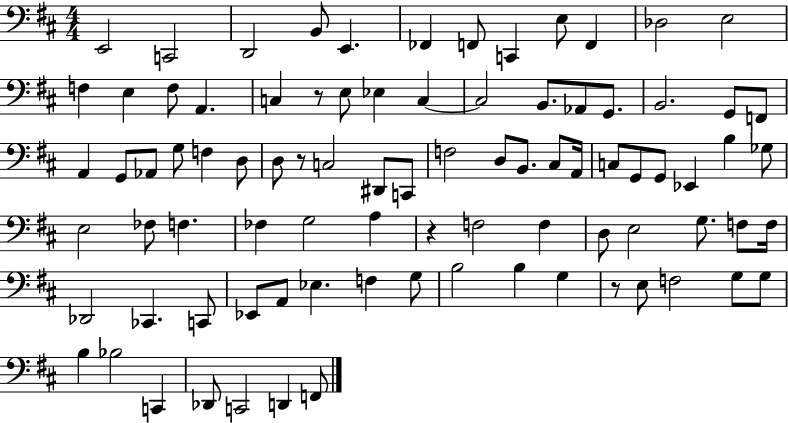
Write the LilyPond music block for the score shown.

{
  \clef bass
  \numericTimeSignature
  \time 4/4
  \key d \major
  e,2 c,2 | d,2 b,8 e,4. | fes,4 f,8 c,4 e8 f,4 | des2 e2 | \break f4 e4 f8 a,4. | c4 r8 e8 ees4 c4~ | c2 b,8. aes,8 g,8. | b,2. g,8 f,8 | \break a,4 g,8 aes,8 g8 f4 d8 | d8 r8 c2 dis,8 c,8 | f2 d8 b,8. cis8 a,16 | c8 g,8 g,8 ees,4 b4 ges8 | \break e2 fes8 f4. | fes4 g2 a4 | r4 f2 f4 | d8 e2 g8. f8 f16 | \break des,2 ces,4. c,8 | ees,8 a,8 ees4. f4 g8 | b2 b4 g4 | r8 e8 f2 g8 g8 | \break b4 bes2 c,4 | des,8 c,2 d,4 f,8 | \bar "|."
}